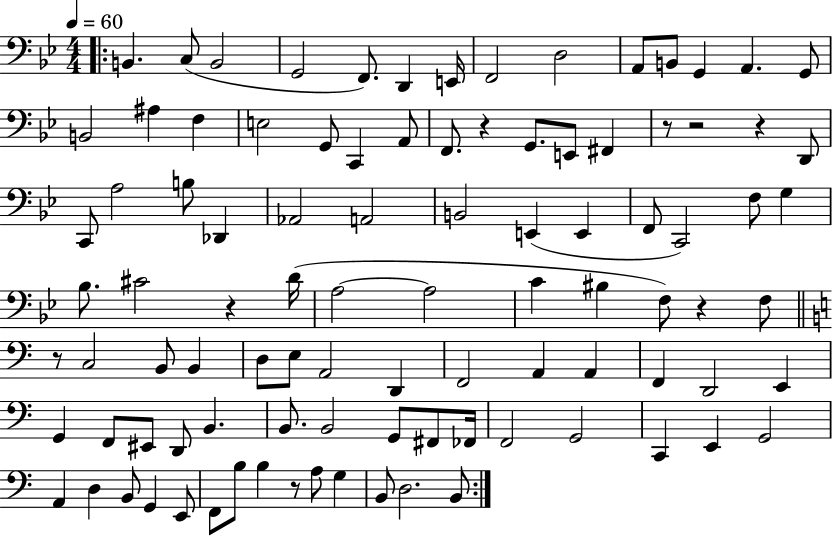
B2/q. C3/e B2/h G2/h F2/e. D2/q E2/s F2/h D3/h A2/e B2/e G2/q A2/q. G2/e B2/h A#3/q F3/q E3/h G2/e C2/q A2/e F2/e. R/q G2/e. E2/e F#2/q R/e R/h R/q D2/e C2/e A3/h B3/e Db2/q Ab2/h A2/h B2/h E2/q E2/q F2/e C2/h F3/e G3/q Bb3/e. C#4/h R/q D4/s A3/h A3/h C4/q B#3/q F3/e R/q F3/e R/e C3/h B2/e B2/q D3/e E3/e A2/h D2/q F2/h A2/q A2/q F2/q D2/h E2/q G2/q F2/e E#2/e D2/e B2/q. B2/e. B2/h G2/e F#2/e Fb2/s F2/h G2/h C2/q E2/q G2/h A2/q D3/q B2/e G2/q E2/e F2/e B3/e B3/q R/e A3/e G3/q B2/e D3/h. B2/e